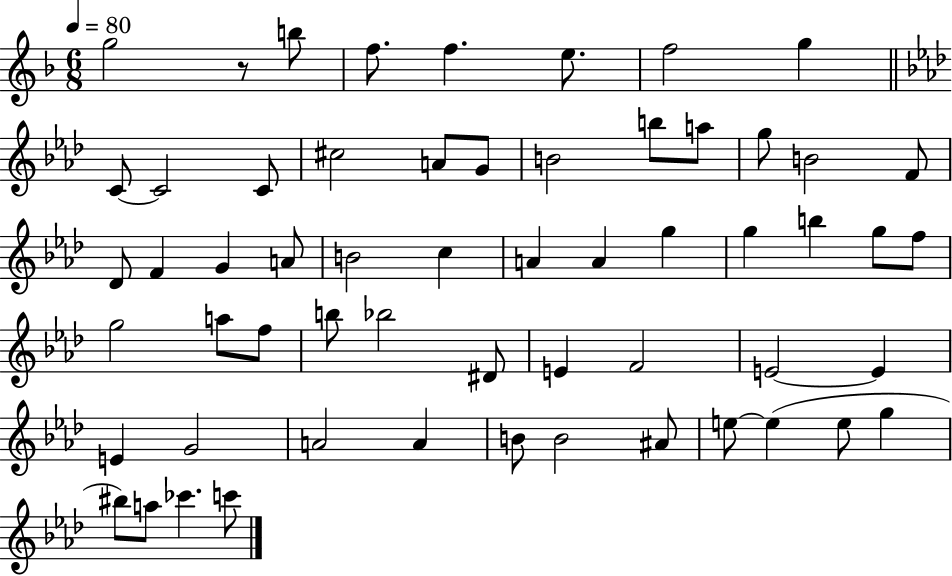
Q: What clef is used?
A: treble